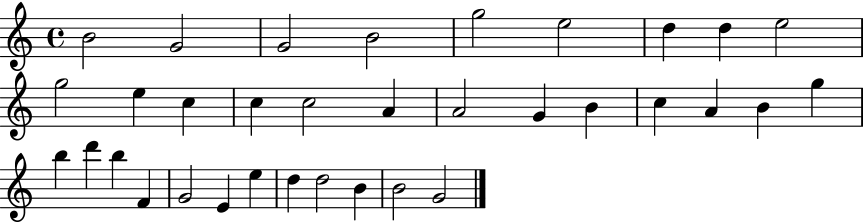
{
  \clef treble
  \time 4/4
  \defaultTimeSignature
  \key c \major
  b'2 g'2 | g'2 b'2 | g''2 e''2 | d''4 d''4 e''2 | \break g''2 e''4 c''4 | c''4 c''2 a'4 | a'2 g'4 b'4 | c''4 a'4 b'4 g''4 | \break b''4 d'''4 b''4 f'4 | g'2 e'4 e''4 | d''4 d''2 b'4 | b'2 g'2 | \break \bar "|."
}